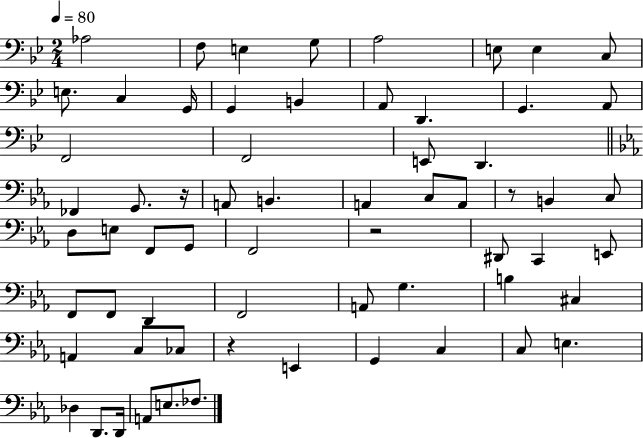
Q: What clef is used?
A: bass